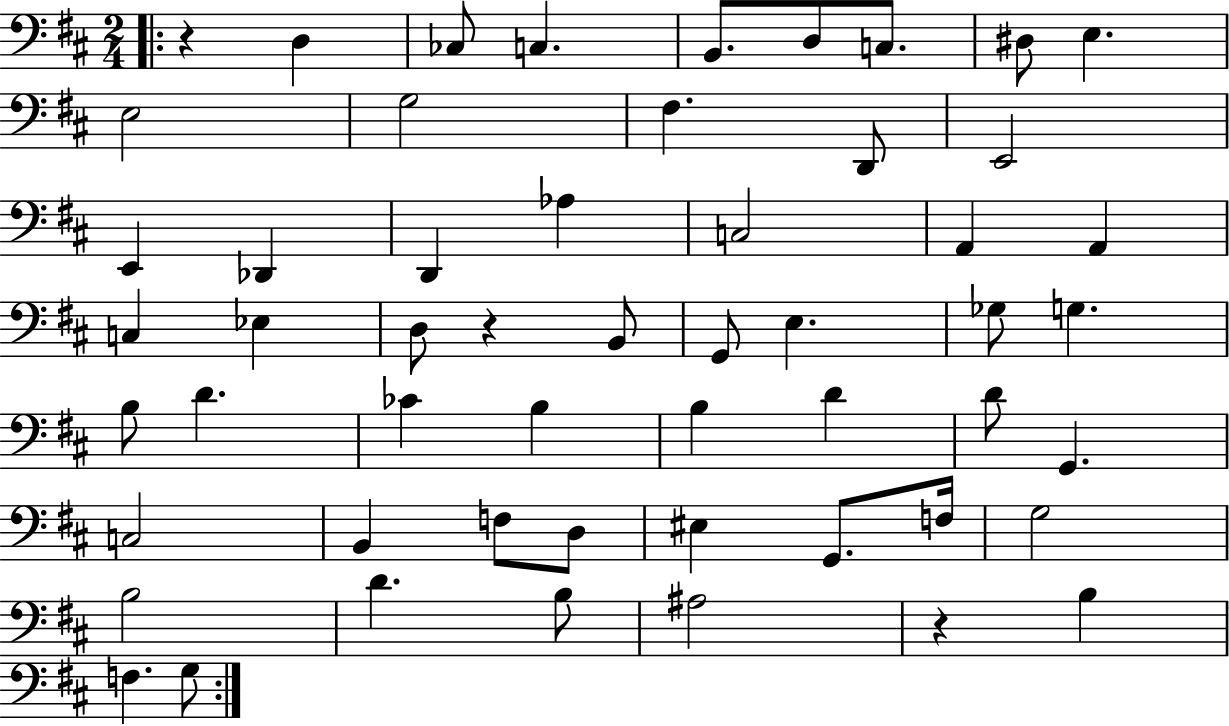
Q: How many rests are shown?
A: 3